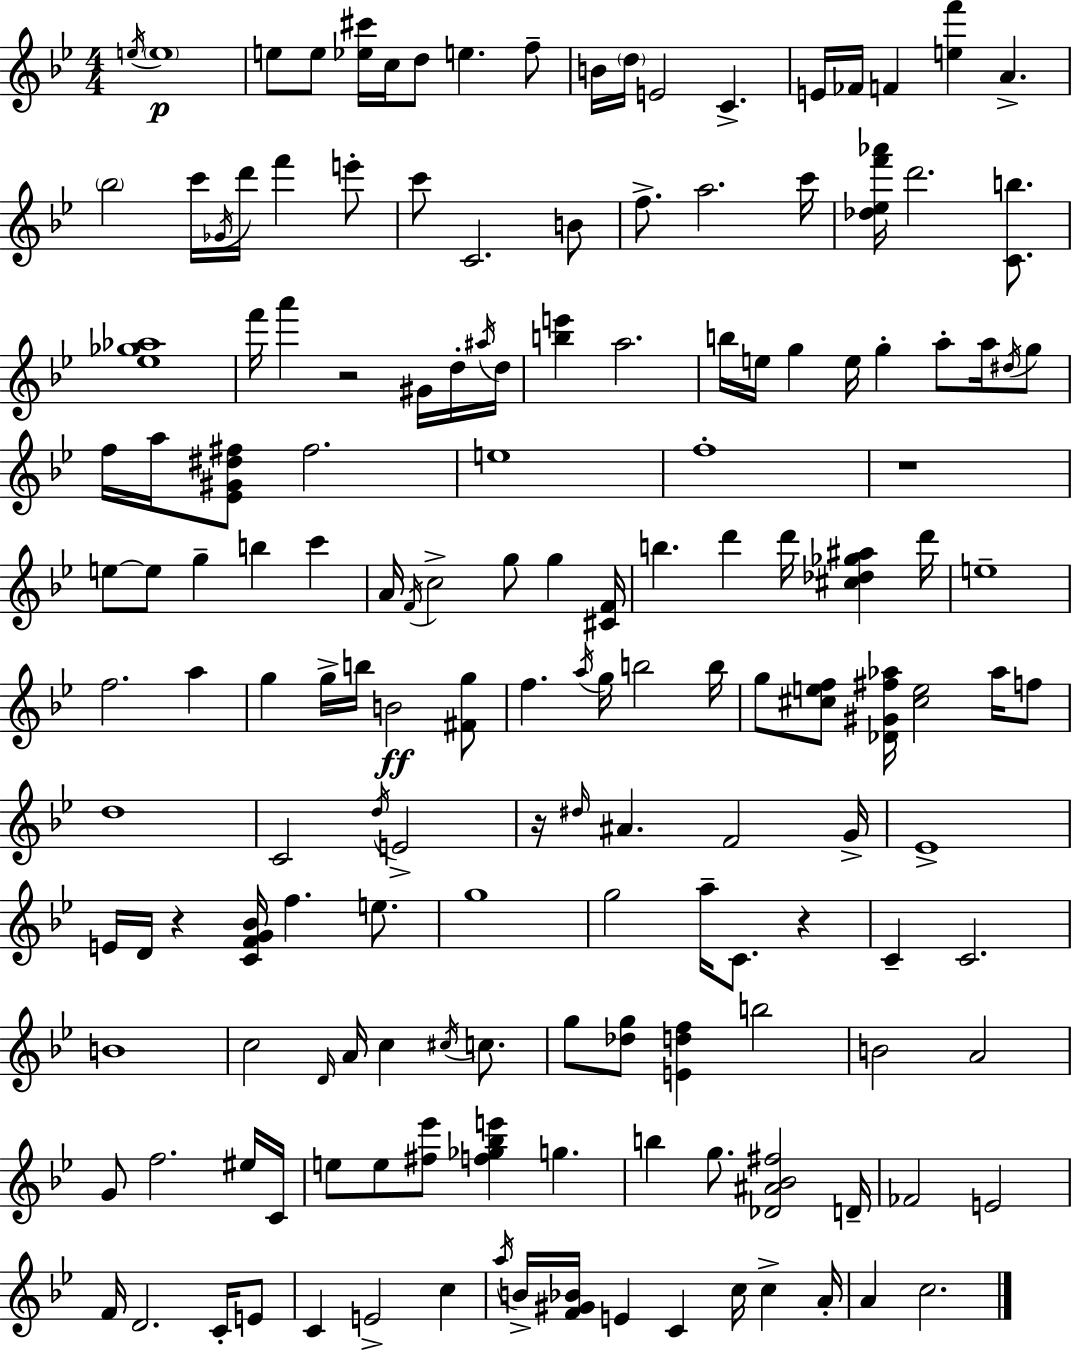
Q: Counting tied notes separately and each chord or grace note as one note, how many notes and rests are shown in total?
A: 162